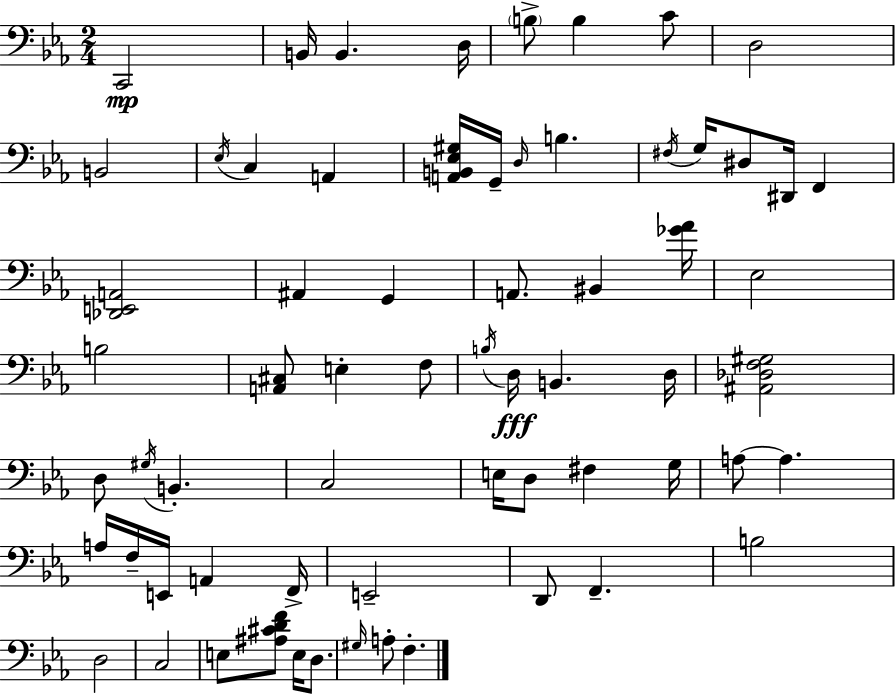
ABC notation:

X:1
T:
M:2/4
L:1/8
K:Cm clef=bass
!mp!C,,4 | =B,,/2 =B,,3 D,/2 | !accent!=B, =B,2 C | D,4 |
=B,,4 | {/E,/2} C,2 =A,,2 | [=A,,=B,,E,^G,]/2 !tenuto!=G,,/2 {D,/2} =B,3 | {/^F,/2} G,/2 ^D, ^D,,/2 =F,,2 |
[_D,,=E,,=A,,]4 | ^A,,2 G,,2 | =A,,3/2 ^B,,2 [_G_A]/2 | E,4 |
=B,4 | [=A,,^C,] .=E,2 F, | {/=B,/2} !fff!D,/2 =B,,3 D,/2 | [^A,,_D,F,^G,]4 |
D, {/^G,/2} .=B,,3 | C,4 | =E,/2 D, ^F,2 G,/2 | =A,- =A,3 |
=A,/2 !tenuto!F,/2 =E,,/2 =A,,2 !accent!F,,/2 | !tenuto!=E,,4 | D,, !tenuto!F,,3 | =B,4 |
D,4 | C,4 | =E, [^A,^CDF] =E,/2 D,3/2 | {^G,/2} .=A, .F,3 |]